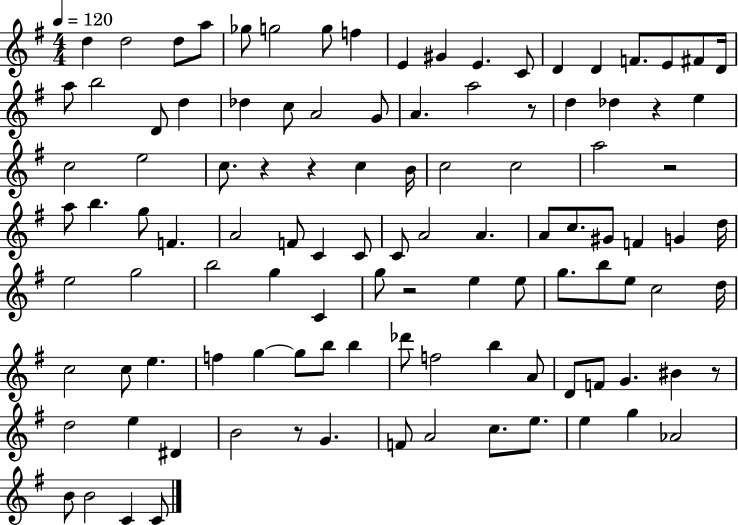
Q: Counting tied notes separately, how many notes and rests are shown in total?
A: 109